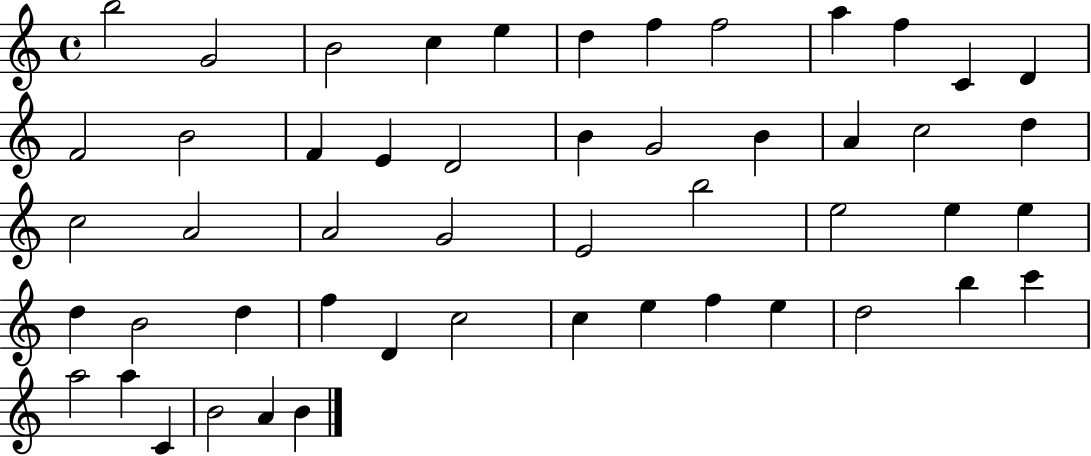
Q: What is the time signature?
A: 4/4